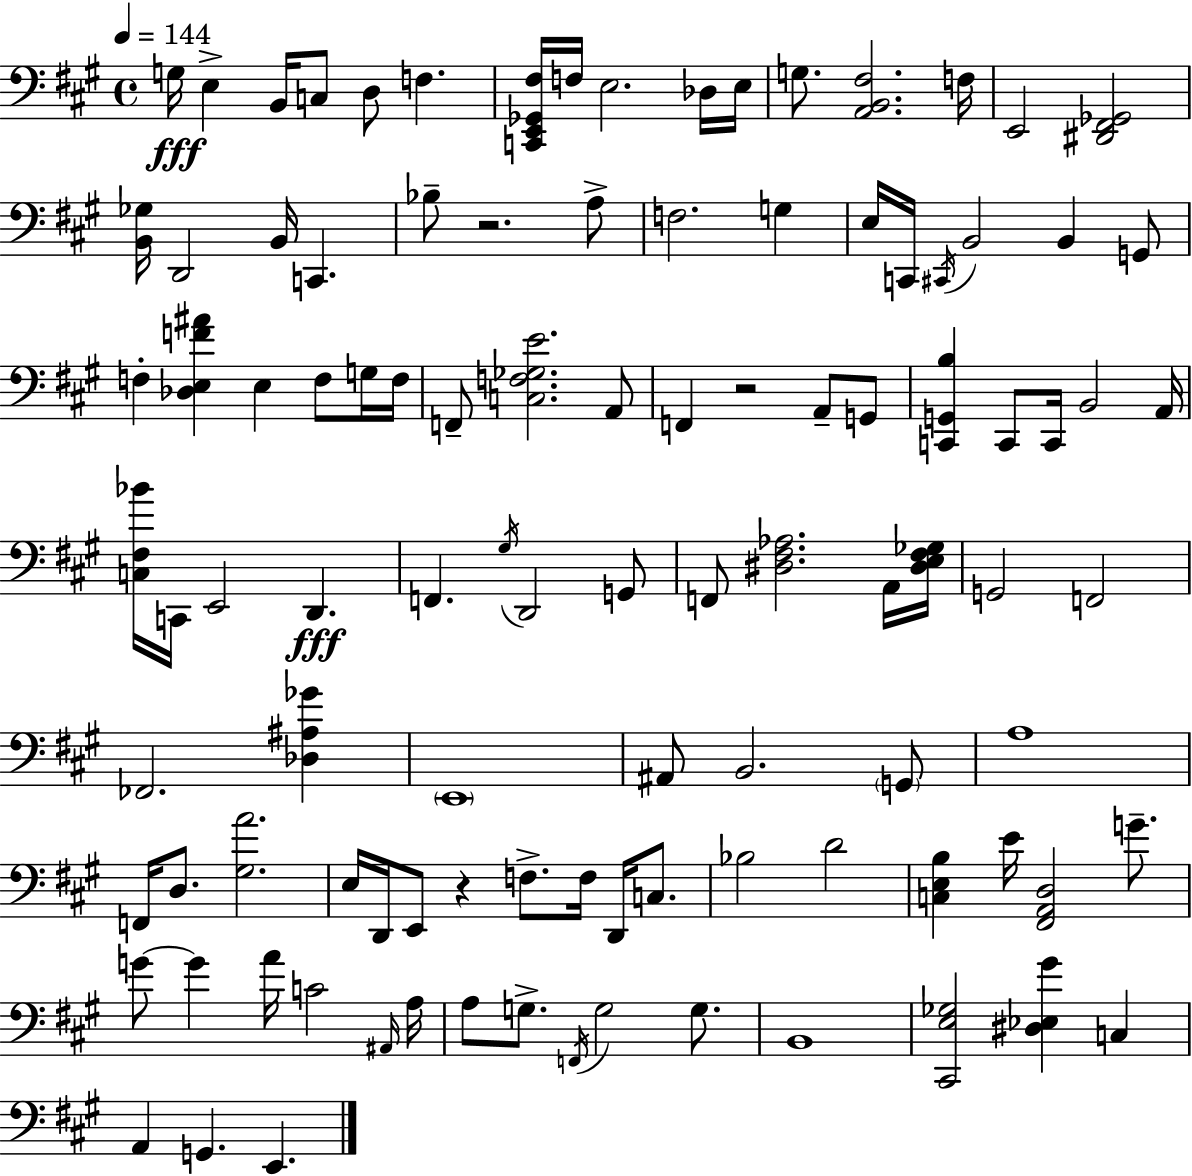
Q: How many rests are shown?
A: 3